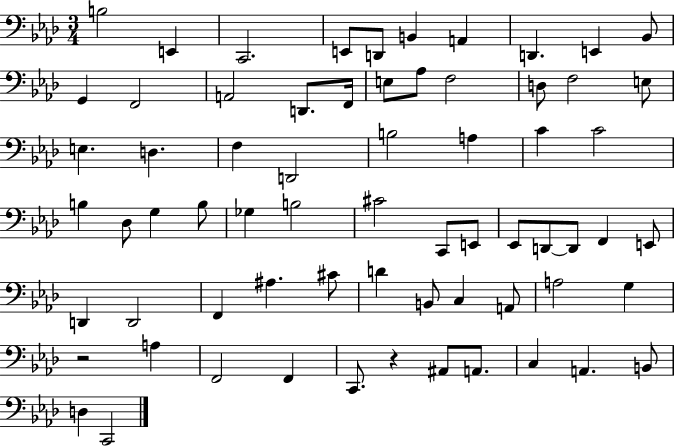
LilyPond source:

{
  \clef bass
  \numericTimeSignature
  \time 3/4
  \key aes \major
  b2 e,4 | c,2. | e,8 d,8 b,4 a,4 | d,4. e,4 bes,8 | \break g,4 f,2 | a,2 d,8. f,16 | e8 aes8 f2 | d8 f2 e8 | \break e4. d4. | f4 d,2 | b2 a4 | c'4 c'2 | \break b4 des8 g4 b8 | ges4 b2 | cis'2 c,8 e,8 | ees,8 d,8~ d,8 f,4 e,8 | \break d,4 d,2 | f,4 ais4. cis'8 | d'4 b,8 c4 a,8 | a2 g4 | \break r2 a4 | f,2 f,4 | c,8. r4 ais,8 a,8. | c4 a,4. b,8 | \break d4 c,2 | \bar "|."
}